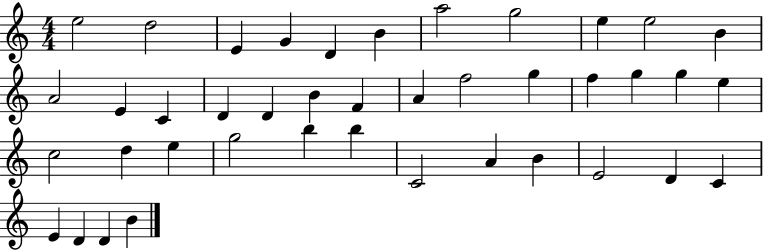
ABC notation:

X:1
T:
M:4/4
L:1/8
K:C
e4 d4 | E2 G2 D2 B2 | a4 g4 | e2 e4 B2 |
A4 E2 C2 | D2 D2 B2 F2 | A2 f4 g2 | f2 g2 g2 e2 |
c4 d2 e2 | g4 b2 b2 | C4 A2 B2 | E4 D2 C2 |
E2 D2 D2 B2 |]